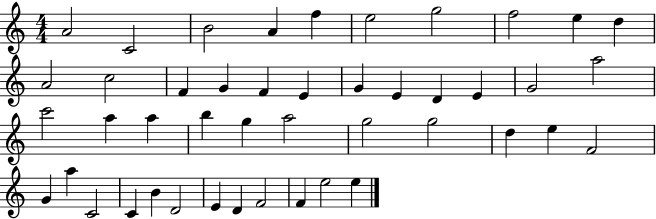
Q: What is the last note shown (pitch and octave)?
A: E5